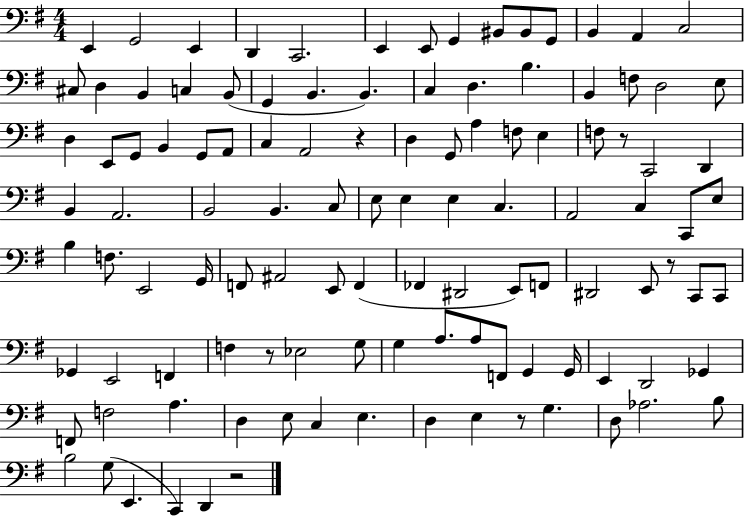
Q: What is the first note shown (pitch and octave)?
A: E2